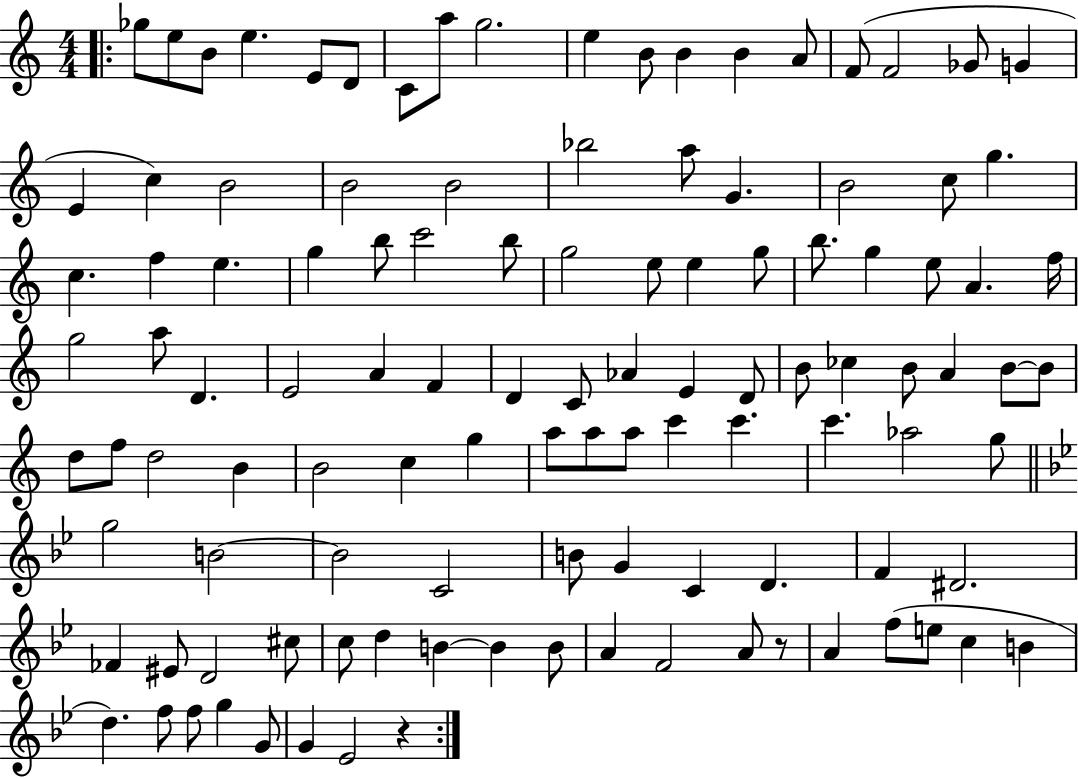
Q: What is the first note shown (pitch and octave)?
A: Gb5